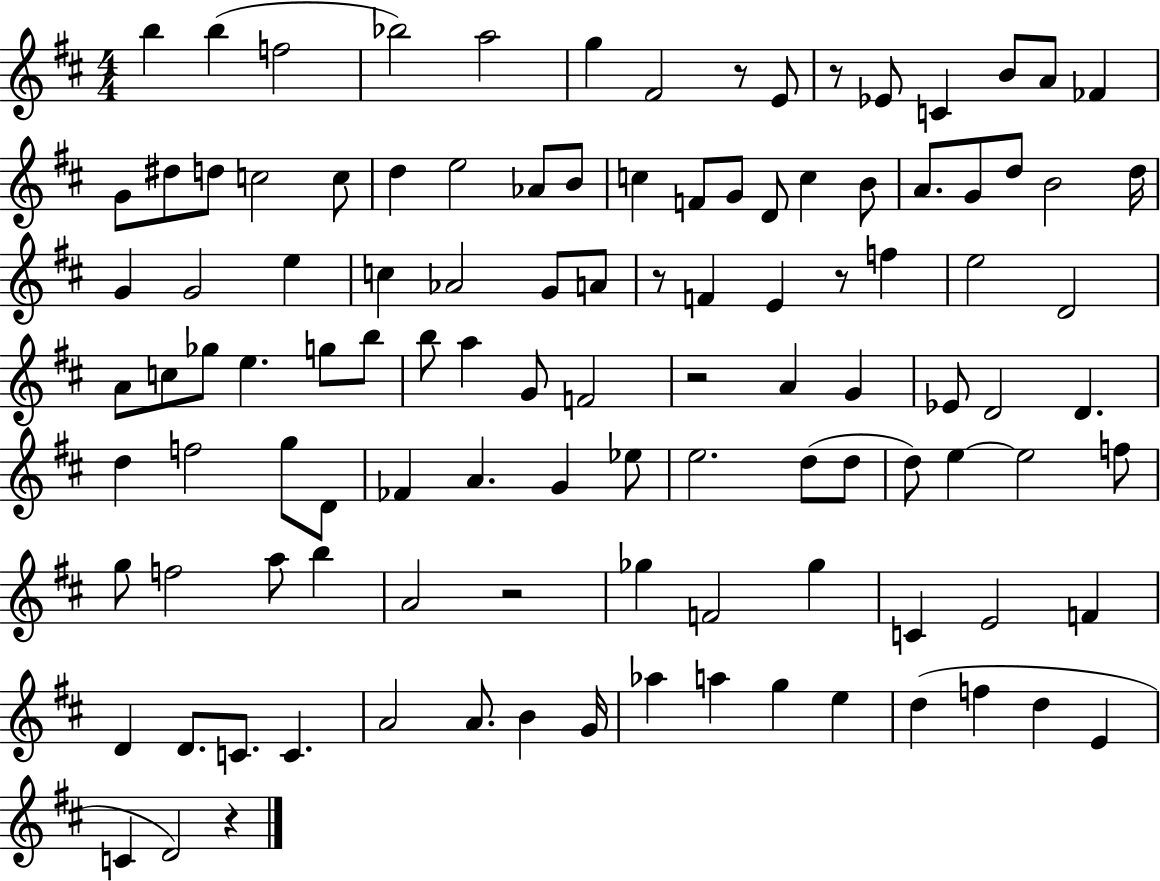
B5/q B5/q F5/h Bb5/h A5/h G5/q F#4/h R/e E4/e R/e Eb4/e C4/q B4/e A4/e Fb4/q G4/e D#5/e D5/e C5/h C5/e D5/q E5/h Ab4/e B4/e C5/q F4/e G4/e D4/e C5/q B4/e A4/e. G4/e D5/e B4/h D5/s G4/q G4/h E5/q C5/q Ab4/h G4/e A4/e R/e F4/q E4/q R/e F5/q E5/h D4/h A4/e C5/e Gb5/e E5/q. G5/e B5/e B5/e A5/q G4/e F4/h R/h A4/q G4/q Eb4/e D4/h D4/q. D5/q F5/h G5/e D4/e Fb4/q A4/q. G4/q Eb5/e E5/h. D5/e D5/e D5/e E5/q E5/h F5/e G5/e F5/h A5/e B5/q A4/h R/h Gb5/q F4/h Gb5/q C4/q E4/h F4/q D4/q D4/e. C4/e. C4/q. A4/h A4/e. B4/q G4/s Ab5/q A5/q G5/q E5/q D5/q F5/q D5/q E4/q C4/q D4/h R/q